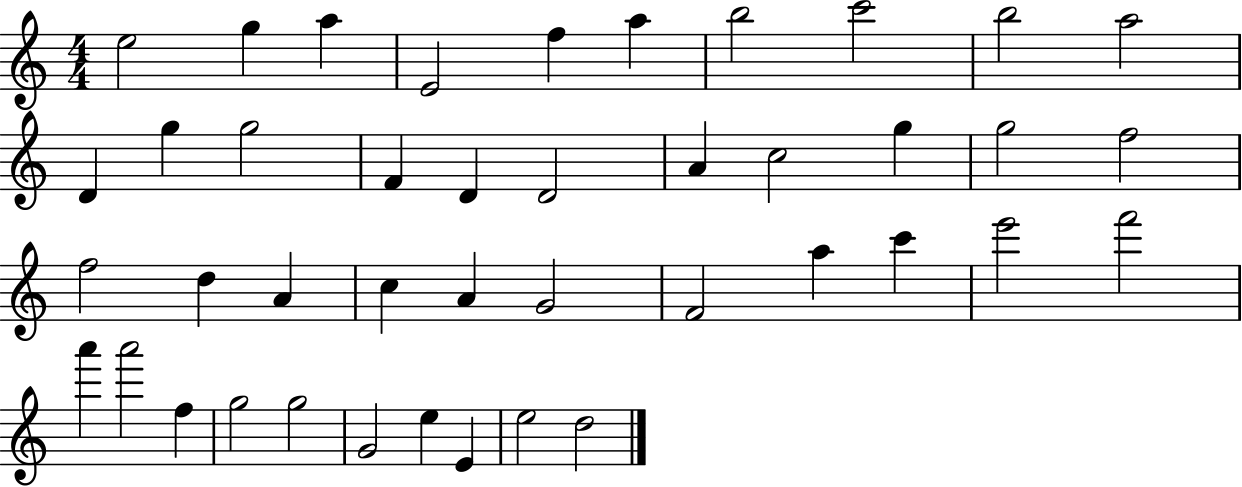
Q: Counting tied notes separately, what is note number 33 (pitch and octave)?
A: A6